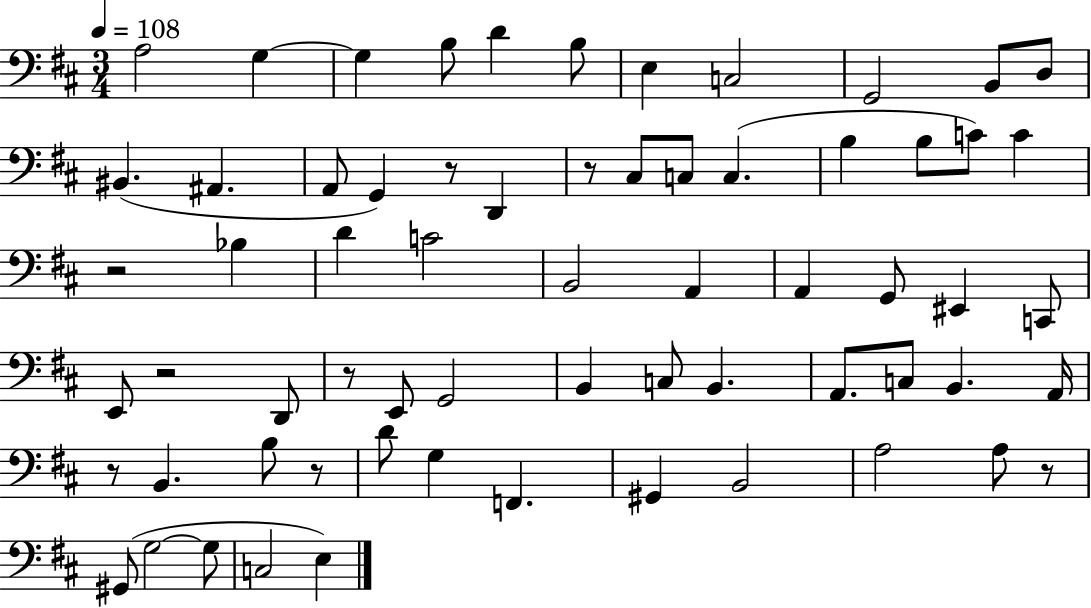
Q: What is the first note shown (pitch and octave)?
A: A3